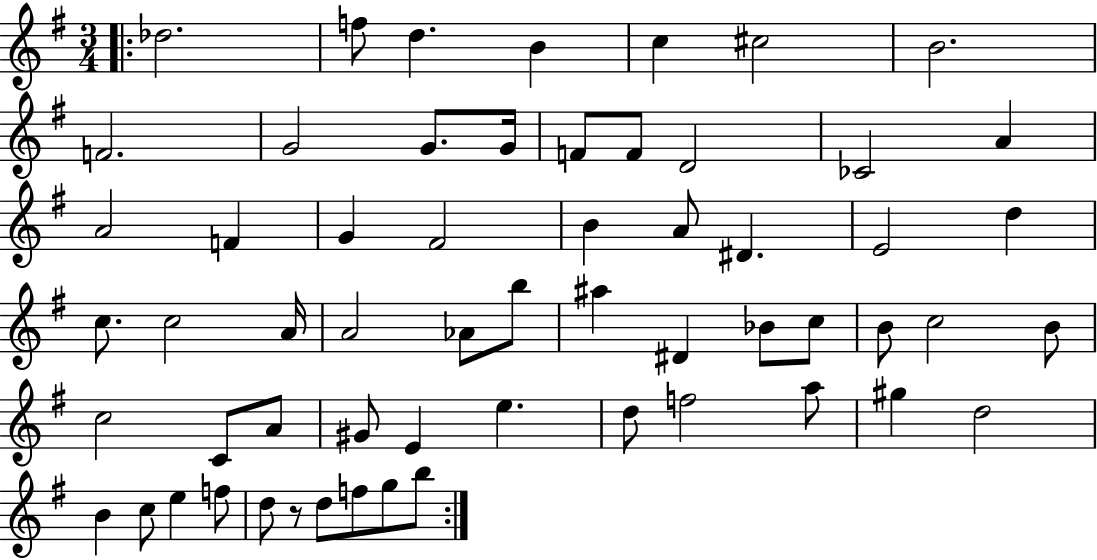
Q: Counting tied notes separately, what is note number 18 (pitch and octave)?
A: F4